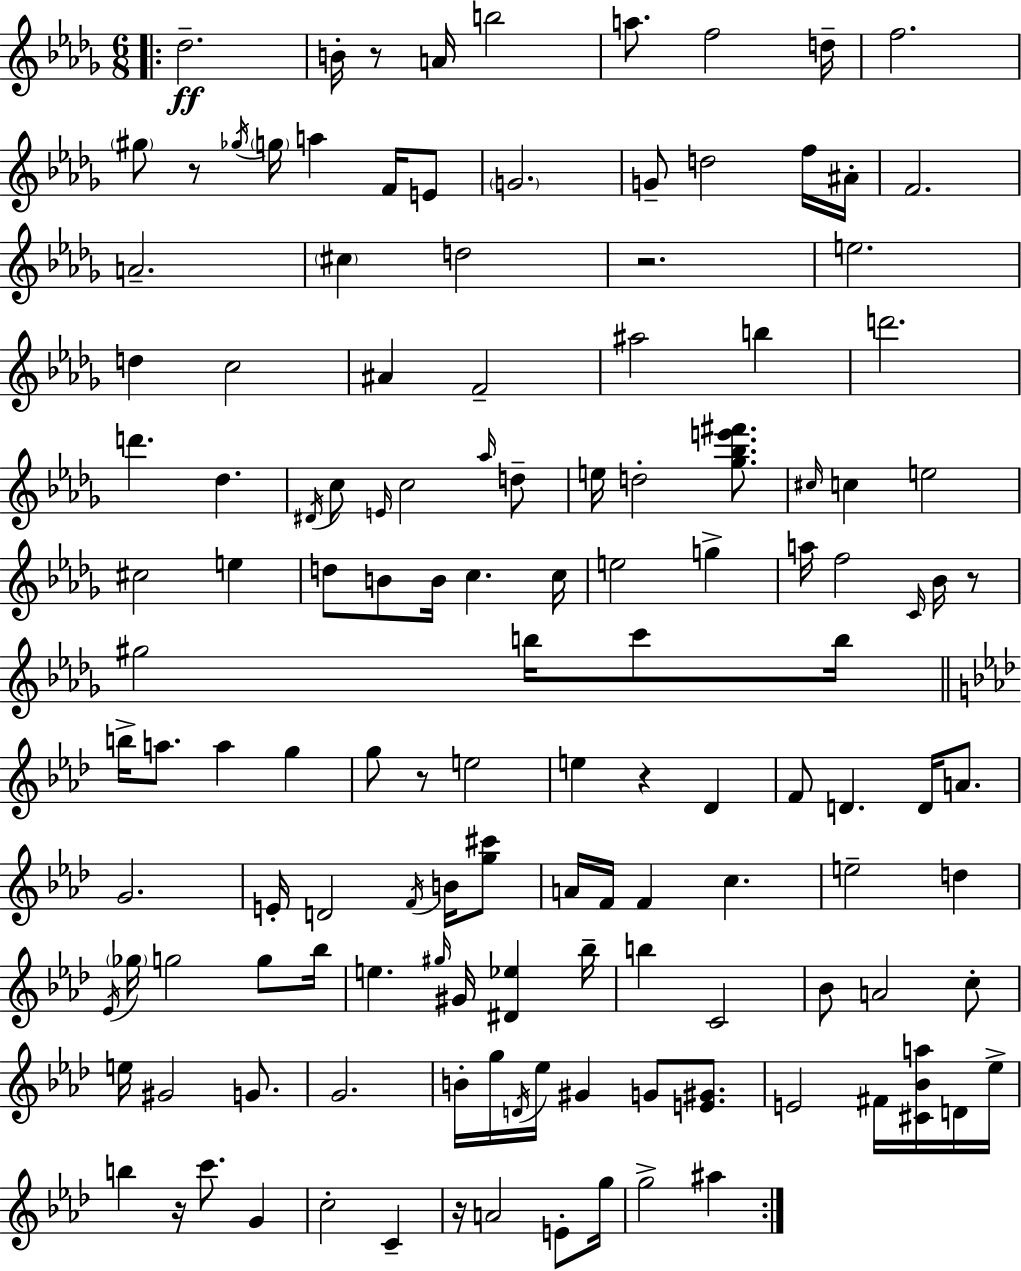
X:1
T:
M:6/8
L:1/8
K:Bbm
|: !ff!!tenuto!d6 | .=B/2 z =A/2 =b4 | =a3/2 f4 !tenuto!=d/2 | f6 |
^g z {/_g/2} =g/2 =a2 F/2 =E | =G6 | !tenuto!=G =d4 f/2 .^A/2 | F6 |
!tenuto!=A6 | ^c2 =d4 | z6 | =e6 |
=d2 c4 | ^A2 !tenuto!F4 | ^a4 =b2 | =d'6 |
=d'3 _d3 | {/^D/2} c {=E/2} c4 {a/2} !tenuto!=d | =e/2 .=d4 [gb=e'^f']3/2 | {^c/2} =c2 =e4 |
^c4 =e2 | =d =B =B/2 c3 c/2 | =e4 !accent!=g2 | =a/2 f4 {C/2} B/2 z |
^g4 =b/2 c' =b/2 ||
K:Ab
!accent!=b/2 =a3/2 =a2 g2 | g z =e4 | =e2 z2 D2 | F =D3 =D/2 =A3/2 |
G6 | .=E/2 =D4 {/F/2} =B/2 [g^c'] | =A/2 F/2 F2 c3 | !tenuto!=e4 =d2 |
{/E/2} _g/2 =g4 =g b/2 | =e3 {^g/2} ^G/2 [^D_e]2 !tenuto!b/2 | =b2 C4 | B =A4 .c |
=e/2 ^G4 =G3/2 | G6 | .=B/2 g/2 {/=D/2} e/2 ^G2 =G [=E^G]3/2 | =E4 ^F/2 [^CB=a]/2 =D/2 !accent!_e/2 |
=b2 z/2 c'3/2 G2 | .c4 !tenuto!C2 | z/2 =A4 .=E g/2 | !accent!g4 ^a2 :|